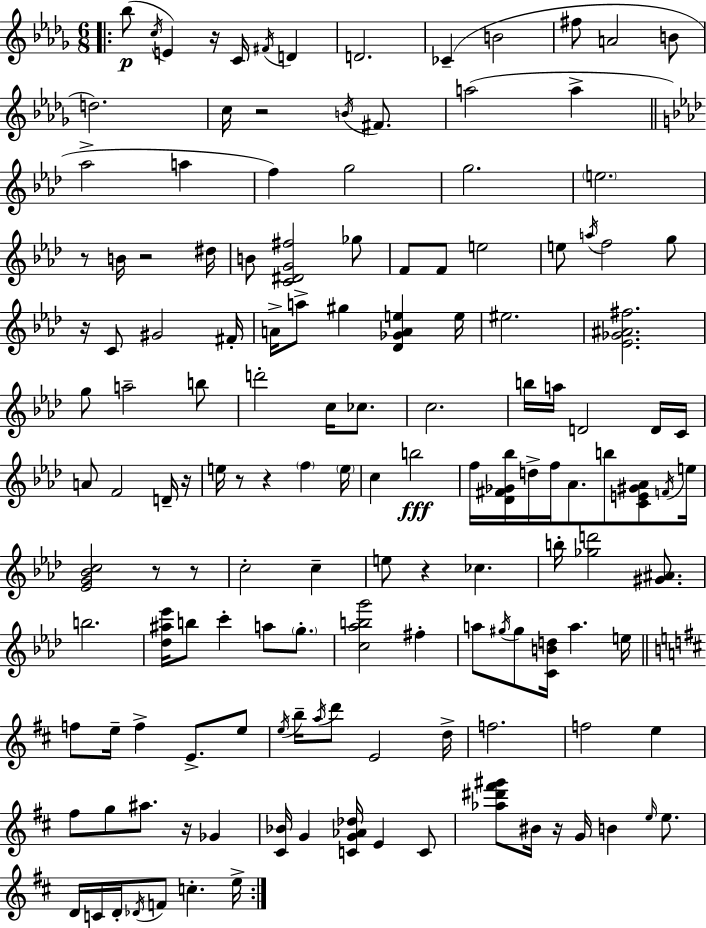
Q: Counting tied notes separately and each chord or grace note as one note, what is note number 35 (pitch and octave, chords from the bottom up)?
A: F5